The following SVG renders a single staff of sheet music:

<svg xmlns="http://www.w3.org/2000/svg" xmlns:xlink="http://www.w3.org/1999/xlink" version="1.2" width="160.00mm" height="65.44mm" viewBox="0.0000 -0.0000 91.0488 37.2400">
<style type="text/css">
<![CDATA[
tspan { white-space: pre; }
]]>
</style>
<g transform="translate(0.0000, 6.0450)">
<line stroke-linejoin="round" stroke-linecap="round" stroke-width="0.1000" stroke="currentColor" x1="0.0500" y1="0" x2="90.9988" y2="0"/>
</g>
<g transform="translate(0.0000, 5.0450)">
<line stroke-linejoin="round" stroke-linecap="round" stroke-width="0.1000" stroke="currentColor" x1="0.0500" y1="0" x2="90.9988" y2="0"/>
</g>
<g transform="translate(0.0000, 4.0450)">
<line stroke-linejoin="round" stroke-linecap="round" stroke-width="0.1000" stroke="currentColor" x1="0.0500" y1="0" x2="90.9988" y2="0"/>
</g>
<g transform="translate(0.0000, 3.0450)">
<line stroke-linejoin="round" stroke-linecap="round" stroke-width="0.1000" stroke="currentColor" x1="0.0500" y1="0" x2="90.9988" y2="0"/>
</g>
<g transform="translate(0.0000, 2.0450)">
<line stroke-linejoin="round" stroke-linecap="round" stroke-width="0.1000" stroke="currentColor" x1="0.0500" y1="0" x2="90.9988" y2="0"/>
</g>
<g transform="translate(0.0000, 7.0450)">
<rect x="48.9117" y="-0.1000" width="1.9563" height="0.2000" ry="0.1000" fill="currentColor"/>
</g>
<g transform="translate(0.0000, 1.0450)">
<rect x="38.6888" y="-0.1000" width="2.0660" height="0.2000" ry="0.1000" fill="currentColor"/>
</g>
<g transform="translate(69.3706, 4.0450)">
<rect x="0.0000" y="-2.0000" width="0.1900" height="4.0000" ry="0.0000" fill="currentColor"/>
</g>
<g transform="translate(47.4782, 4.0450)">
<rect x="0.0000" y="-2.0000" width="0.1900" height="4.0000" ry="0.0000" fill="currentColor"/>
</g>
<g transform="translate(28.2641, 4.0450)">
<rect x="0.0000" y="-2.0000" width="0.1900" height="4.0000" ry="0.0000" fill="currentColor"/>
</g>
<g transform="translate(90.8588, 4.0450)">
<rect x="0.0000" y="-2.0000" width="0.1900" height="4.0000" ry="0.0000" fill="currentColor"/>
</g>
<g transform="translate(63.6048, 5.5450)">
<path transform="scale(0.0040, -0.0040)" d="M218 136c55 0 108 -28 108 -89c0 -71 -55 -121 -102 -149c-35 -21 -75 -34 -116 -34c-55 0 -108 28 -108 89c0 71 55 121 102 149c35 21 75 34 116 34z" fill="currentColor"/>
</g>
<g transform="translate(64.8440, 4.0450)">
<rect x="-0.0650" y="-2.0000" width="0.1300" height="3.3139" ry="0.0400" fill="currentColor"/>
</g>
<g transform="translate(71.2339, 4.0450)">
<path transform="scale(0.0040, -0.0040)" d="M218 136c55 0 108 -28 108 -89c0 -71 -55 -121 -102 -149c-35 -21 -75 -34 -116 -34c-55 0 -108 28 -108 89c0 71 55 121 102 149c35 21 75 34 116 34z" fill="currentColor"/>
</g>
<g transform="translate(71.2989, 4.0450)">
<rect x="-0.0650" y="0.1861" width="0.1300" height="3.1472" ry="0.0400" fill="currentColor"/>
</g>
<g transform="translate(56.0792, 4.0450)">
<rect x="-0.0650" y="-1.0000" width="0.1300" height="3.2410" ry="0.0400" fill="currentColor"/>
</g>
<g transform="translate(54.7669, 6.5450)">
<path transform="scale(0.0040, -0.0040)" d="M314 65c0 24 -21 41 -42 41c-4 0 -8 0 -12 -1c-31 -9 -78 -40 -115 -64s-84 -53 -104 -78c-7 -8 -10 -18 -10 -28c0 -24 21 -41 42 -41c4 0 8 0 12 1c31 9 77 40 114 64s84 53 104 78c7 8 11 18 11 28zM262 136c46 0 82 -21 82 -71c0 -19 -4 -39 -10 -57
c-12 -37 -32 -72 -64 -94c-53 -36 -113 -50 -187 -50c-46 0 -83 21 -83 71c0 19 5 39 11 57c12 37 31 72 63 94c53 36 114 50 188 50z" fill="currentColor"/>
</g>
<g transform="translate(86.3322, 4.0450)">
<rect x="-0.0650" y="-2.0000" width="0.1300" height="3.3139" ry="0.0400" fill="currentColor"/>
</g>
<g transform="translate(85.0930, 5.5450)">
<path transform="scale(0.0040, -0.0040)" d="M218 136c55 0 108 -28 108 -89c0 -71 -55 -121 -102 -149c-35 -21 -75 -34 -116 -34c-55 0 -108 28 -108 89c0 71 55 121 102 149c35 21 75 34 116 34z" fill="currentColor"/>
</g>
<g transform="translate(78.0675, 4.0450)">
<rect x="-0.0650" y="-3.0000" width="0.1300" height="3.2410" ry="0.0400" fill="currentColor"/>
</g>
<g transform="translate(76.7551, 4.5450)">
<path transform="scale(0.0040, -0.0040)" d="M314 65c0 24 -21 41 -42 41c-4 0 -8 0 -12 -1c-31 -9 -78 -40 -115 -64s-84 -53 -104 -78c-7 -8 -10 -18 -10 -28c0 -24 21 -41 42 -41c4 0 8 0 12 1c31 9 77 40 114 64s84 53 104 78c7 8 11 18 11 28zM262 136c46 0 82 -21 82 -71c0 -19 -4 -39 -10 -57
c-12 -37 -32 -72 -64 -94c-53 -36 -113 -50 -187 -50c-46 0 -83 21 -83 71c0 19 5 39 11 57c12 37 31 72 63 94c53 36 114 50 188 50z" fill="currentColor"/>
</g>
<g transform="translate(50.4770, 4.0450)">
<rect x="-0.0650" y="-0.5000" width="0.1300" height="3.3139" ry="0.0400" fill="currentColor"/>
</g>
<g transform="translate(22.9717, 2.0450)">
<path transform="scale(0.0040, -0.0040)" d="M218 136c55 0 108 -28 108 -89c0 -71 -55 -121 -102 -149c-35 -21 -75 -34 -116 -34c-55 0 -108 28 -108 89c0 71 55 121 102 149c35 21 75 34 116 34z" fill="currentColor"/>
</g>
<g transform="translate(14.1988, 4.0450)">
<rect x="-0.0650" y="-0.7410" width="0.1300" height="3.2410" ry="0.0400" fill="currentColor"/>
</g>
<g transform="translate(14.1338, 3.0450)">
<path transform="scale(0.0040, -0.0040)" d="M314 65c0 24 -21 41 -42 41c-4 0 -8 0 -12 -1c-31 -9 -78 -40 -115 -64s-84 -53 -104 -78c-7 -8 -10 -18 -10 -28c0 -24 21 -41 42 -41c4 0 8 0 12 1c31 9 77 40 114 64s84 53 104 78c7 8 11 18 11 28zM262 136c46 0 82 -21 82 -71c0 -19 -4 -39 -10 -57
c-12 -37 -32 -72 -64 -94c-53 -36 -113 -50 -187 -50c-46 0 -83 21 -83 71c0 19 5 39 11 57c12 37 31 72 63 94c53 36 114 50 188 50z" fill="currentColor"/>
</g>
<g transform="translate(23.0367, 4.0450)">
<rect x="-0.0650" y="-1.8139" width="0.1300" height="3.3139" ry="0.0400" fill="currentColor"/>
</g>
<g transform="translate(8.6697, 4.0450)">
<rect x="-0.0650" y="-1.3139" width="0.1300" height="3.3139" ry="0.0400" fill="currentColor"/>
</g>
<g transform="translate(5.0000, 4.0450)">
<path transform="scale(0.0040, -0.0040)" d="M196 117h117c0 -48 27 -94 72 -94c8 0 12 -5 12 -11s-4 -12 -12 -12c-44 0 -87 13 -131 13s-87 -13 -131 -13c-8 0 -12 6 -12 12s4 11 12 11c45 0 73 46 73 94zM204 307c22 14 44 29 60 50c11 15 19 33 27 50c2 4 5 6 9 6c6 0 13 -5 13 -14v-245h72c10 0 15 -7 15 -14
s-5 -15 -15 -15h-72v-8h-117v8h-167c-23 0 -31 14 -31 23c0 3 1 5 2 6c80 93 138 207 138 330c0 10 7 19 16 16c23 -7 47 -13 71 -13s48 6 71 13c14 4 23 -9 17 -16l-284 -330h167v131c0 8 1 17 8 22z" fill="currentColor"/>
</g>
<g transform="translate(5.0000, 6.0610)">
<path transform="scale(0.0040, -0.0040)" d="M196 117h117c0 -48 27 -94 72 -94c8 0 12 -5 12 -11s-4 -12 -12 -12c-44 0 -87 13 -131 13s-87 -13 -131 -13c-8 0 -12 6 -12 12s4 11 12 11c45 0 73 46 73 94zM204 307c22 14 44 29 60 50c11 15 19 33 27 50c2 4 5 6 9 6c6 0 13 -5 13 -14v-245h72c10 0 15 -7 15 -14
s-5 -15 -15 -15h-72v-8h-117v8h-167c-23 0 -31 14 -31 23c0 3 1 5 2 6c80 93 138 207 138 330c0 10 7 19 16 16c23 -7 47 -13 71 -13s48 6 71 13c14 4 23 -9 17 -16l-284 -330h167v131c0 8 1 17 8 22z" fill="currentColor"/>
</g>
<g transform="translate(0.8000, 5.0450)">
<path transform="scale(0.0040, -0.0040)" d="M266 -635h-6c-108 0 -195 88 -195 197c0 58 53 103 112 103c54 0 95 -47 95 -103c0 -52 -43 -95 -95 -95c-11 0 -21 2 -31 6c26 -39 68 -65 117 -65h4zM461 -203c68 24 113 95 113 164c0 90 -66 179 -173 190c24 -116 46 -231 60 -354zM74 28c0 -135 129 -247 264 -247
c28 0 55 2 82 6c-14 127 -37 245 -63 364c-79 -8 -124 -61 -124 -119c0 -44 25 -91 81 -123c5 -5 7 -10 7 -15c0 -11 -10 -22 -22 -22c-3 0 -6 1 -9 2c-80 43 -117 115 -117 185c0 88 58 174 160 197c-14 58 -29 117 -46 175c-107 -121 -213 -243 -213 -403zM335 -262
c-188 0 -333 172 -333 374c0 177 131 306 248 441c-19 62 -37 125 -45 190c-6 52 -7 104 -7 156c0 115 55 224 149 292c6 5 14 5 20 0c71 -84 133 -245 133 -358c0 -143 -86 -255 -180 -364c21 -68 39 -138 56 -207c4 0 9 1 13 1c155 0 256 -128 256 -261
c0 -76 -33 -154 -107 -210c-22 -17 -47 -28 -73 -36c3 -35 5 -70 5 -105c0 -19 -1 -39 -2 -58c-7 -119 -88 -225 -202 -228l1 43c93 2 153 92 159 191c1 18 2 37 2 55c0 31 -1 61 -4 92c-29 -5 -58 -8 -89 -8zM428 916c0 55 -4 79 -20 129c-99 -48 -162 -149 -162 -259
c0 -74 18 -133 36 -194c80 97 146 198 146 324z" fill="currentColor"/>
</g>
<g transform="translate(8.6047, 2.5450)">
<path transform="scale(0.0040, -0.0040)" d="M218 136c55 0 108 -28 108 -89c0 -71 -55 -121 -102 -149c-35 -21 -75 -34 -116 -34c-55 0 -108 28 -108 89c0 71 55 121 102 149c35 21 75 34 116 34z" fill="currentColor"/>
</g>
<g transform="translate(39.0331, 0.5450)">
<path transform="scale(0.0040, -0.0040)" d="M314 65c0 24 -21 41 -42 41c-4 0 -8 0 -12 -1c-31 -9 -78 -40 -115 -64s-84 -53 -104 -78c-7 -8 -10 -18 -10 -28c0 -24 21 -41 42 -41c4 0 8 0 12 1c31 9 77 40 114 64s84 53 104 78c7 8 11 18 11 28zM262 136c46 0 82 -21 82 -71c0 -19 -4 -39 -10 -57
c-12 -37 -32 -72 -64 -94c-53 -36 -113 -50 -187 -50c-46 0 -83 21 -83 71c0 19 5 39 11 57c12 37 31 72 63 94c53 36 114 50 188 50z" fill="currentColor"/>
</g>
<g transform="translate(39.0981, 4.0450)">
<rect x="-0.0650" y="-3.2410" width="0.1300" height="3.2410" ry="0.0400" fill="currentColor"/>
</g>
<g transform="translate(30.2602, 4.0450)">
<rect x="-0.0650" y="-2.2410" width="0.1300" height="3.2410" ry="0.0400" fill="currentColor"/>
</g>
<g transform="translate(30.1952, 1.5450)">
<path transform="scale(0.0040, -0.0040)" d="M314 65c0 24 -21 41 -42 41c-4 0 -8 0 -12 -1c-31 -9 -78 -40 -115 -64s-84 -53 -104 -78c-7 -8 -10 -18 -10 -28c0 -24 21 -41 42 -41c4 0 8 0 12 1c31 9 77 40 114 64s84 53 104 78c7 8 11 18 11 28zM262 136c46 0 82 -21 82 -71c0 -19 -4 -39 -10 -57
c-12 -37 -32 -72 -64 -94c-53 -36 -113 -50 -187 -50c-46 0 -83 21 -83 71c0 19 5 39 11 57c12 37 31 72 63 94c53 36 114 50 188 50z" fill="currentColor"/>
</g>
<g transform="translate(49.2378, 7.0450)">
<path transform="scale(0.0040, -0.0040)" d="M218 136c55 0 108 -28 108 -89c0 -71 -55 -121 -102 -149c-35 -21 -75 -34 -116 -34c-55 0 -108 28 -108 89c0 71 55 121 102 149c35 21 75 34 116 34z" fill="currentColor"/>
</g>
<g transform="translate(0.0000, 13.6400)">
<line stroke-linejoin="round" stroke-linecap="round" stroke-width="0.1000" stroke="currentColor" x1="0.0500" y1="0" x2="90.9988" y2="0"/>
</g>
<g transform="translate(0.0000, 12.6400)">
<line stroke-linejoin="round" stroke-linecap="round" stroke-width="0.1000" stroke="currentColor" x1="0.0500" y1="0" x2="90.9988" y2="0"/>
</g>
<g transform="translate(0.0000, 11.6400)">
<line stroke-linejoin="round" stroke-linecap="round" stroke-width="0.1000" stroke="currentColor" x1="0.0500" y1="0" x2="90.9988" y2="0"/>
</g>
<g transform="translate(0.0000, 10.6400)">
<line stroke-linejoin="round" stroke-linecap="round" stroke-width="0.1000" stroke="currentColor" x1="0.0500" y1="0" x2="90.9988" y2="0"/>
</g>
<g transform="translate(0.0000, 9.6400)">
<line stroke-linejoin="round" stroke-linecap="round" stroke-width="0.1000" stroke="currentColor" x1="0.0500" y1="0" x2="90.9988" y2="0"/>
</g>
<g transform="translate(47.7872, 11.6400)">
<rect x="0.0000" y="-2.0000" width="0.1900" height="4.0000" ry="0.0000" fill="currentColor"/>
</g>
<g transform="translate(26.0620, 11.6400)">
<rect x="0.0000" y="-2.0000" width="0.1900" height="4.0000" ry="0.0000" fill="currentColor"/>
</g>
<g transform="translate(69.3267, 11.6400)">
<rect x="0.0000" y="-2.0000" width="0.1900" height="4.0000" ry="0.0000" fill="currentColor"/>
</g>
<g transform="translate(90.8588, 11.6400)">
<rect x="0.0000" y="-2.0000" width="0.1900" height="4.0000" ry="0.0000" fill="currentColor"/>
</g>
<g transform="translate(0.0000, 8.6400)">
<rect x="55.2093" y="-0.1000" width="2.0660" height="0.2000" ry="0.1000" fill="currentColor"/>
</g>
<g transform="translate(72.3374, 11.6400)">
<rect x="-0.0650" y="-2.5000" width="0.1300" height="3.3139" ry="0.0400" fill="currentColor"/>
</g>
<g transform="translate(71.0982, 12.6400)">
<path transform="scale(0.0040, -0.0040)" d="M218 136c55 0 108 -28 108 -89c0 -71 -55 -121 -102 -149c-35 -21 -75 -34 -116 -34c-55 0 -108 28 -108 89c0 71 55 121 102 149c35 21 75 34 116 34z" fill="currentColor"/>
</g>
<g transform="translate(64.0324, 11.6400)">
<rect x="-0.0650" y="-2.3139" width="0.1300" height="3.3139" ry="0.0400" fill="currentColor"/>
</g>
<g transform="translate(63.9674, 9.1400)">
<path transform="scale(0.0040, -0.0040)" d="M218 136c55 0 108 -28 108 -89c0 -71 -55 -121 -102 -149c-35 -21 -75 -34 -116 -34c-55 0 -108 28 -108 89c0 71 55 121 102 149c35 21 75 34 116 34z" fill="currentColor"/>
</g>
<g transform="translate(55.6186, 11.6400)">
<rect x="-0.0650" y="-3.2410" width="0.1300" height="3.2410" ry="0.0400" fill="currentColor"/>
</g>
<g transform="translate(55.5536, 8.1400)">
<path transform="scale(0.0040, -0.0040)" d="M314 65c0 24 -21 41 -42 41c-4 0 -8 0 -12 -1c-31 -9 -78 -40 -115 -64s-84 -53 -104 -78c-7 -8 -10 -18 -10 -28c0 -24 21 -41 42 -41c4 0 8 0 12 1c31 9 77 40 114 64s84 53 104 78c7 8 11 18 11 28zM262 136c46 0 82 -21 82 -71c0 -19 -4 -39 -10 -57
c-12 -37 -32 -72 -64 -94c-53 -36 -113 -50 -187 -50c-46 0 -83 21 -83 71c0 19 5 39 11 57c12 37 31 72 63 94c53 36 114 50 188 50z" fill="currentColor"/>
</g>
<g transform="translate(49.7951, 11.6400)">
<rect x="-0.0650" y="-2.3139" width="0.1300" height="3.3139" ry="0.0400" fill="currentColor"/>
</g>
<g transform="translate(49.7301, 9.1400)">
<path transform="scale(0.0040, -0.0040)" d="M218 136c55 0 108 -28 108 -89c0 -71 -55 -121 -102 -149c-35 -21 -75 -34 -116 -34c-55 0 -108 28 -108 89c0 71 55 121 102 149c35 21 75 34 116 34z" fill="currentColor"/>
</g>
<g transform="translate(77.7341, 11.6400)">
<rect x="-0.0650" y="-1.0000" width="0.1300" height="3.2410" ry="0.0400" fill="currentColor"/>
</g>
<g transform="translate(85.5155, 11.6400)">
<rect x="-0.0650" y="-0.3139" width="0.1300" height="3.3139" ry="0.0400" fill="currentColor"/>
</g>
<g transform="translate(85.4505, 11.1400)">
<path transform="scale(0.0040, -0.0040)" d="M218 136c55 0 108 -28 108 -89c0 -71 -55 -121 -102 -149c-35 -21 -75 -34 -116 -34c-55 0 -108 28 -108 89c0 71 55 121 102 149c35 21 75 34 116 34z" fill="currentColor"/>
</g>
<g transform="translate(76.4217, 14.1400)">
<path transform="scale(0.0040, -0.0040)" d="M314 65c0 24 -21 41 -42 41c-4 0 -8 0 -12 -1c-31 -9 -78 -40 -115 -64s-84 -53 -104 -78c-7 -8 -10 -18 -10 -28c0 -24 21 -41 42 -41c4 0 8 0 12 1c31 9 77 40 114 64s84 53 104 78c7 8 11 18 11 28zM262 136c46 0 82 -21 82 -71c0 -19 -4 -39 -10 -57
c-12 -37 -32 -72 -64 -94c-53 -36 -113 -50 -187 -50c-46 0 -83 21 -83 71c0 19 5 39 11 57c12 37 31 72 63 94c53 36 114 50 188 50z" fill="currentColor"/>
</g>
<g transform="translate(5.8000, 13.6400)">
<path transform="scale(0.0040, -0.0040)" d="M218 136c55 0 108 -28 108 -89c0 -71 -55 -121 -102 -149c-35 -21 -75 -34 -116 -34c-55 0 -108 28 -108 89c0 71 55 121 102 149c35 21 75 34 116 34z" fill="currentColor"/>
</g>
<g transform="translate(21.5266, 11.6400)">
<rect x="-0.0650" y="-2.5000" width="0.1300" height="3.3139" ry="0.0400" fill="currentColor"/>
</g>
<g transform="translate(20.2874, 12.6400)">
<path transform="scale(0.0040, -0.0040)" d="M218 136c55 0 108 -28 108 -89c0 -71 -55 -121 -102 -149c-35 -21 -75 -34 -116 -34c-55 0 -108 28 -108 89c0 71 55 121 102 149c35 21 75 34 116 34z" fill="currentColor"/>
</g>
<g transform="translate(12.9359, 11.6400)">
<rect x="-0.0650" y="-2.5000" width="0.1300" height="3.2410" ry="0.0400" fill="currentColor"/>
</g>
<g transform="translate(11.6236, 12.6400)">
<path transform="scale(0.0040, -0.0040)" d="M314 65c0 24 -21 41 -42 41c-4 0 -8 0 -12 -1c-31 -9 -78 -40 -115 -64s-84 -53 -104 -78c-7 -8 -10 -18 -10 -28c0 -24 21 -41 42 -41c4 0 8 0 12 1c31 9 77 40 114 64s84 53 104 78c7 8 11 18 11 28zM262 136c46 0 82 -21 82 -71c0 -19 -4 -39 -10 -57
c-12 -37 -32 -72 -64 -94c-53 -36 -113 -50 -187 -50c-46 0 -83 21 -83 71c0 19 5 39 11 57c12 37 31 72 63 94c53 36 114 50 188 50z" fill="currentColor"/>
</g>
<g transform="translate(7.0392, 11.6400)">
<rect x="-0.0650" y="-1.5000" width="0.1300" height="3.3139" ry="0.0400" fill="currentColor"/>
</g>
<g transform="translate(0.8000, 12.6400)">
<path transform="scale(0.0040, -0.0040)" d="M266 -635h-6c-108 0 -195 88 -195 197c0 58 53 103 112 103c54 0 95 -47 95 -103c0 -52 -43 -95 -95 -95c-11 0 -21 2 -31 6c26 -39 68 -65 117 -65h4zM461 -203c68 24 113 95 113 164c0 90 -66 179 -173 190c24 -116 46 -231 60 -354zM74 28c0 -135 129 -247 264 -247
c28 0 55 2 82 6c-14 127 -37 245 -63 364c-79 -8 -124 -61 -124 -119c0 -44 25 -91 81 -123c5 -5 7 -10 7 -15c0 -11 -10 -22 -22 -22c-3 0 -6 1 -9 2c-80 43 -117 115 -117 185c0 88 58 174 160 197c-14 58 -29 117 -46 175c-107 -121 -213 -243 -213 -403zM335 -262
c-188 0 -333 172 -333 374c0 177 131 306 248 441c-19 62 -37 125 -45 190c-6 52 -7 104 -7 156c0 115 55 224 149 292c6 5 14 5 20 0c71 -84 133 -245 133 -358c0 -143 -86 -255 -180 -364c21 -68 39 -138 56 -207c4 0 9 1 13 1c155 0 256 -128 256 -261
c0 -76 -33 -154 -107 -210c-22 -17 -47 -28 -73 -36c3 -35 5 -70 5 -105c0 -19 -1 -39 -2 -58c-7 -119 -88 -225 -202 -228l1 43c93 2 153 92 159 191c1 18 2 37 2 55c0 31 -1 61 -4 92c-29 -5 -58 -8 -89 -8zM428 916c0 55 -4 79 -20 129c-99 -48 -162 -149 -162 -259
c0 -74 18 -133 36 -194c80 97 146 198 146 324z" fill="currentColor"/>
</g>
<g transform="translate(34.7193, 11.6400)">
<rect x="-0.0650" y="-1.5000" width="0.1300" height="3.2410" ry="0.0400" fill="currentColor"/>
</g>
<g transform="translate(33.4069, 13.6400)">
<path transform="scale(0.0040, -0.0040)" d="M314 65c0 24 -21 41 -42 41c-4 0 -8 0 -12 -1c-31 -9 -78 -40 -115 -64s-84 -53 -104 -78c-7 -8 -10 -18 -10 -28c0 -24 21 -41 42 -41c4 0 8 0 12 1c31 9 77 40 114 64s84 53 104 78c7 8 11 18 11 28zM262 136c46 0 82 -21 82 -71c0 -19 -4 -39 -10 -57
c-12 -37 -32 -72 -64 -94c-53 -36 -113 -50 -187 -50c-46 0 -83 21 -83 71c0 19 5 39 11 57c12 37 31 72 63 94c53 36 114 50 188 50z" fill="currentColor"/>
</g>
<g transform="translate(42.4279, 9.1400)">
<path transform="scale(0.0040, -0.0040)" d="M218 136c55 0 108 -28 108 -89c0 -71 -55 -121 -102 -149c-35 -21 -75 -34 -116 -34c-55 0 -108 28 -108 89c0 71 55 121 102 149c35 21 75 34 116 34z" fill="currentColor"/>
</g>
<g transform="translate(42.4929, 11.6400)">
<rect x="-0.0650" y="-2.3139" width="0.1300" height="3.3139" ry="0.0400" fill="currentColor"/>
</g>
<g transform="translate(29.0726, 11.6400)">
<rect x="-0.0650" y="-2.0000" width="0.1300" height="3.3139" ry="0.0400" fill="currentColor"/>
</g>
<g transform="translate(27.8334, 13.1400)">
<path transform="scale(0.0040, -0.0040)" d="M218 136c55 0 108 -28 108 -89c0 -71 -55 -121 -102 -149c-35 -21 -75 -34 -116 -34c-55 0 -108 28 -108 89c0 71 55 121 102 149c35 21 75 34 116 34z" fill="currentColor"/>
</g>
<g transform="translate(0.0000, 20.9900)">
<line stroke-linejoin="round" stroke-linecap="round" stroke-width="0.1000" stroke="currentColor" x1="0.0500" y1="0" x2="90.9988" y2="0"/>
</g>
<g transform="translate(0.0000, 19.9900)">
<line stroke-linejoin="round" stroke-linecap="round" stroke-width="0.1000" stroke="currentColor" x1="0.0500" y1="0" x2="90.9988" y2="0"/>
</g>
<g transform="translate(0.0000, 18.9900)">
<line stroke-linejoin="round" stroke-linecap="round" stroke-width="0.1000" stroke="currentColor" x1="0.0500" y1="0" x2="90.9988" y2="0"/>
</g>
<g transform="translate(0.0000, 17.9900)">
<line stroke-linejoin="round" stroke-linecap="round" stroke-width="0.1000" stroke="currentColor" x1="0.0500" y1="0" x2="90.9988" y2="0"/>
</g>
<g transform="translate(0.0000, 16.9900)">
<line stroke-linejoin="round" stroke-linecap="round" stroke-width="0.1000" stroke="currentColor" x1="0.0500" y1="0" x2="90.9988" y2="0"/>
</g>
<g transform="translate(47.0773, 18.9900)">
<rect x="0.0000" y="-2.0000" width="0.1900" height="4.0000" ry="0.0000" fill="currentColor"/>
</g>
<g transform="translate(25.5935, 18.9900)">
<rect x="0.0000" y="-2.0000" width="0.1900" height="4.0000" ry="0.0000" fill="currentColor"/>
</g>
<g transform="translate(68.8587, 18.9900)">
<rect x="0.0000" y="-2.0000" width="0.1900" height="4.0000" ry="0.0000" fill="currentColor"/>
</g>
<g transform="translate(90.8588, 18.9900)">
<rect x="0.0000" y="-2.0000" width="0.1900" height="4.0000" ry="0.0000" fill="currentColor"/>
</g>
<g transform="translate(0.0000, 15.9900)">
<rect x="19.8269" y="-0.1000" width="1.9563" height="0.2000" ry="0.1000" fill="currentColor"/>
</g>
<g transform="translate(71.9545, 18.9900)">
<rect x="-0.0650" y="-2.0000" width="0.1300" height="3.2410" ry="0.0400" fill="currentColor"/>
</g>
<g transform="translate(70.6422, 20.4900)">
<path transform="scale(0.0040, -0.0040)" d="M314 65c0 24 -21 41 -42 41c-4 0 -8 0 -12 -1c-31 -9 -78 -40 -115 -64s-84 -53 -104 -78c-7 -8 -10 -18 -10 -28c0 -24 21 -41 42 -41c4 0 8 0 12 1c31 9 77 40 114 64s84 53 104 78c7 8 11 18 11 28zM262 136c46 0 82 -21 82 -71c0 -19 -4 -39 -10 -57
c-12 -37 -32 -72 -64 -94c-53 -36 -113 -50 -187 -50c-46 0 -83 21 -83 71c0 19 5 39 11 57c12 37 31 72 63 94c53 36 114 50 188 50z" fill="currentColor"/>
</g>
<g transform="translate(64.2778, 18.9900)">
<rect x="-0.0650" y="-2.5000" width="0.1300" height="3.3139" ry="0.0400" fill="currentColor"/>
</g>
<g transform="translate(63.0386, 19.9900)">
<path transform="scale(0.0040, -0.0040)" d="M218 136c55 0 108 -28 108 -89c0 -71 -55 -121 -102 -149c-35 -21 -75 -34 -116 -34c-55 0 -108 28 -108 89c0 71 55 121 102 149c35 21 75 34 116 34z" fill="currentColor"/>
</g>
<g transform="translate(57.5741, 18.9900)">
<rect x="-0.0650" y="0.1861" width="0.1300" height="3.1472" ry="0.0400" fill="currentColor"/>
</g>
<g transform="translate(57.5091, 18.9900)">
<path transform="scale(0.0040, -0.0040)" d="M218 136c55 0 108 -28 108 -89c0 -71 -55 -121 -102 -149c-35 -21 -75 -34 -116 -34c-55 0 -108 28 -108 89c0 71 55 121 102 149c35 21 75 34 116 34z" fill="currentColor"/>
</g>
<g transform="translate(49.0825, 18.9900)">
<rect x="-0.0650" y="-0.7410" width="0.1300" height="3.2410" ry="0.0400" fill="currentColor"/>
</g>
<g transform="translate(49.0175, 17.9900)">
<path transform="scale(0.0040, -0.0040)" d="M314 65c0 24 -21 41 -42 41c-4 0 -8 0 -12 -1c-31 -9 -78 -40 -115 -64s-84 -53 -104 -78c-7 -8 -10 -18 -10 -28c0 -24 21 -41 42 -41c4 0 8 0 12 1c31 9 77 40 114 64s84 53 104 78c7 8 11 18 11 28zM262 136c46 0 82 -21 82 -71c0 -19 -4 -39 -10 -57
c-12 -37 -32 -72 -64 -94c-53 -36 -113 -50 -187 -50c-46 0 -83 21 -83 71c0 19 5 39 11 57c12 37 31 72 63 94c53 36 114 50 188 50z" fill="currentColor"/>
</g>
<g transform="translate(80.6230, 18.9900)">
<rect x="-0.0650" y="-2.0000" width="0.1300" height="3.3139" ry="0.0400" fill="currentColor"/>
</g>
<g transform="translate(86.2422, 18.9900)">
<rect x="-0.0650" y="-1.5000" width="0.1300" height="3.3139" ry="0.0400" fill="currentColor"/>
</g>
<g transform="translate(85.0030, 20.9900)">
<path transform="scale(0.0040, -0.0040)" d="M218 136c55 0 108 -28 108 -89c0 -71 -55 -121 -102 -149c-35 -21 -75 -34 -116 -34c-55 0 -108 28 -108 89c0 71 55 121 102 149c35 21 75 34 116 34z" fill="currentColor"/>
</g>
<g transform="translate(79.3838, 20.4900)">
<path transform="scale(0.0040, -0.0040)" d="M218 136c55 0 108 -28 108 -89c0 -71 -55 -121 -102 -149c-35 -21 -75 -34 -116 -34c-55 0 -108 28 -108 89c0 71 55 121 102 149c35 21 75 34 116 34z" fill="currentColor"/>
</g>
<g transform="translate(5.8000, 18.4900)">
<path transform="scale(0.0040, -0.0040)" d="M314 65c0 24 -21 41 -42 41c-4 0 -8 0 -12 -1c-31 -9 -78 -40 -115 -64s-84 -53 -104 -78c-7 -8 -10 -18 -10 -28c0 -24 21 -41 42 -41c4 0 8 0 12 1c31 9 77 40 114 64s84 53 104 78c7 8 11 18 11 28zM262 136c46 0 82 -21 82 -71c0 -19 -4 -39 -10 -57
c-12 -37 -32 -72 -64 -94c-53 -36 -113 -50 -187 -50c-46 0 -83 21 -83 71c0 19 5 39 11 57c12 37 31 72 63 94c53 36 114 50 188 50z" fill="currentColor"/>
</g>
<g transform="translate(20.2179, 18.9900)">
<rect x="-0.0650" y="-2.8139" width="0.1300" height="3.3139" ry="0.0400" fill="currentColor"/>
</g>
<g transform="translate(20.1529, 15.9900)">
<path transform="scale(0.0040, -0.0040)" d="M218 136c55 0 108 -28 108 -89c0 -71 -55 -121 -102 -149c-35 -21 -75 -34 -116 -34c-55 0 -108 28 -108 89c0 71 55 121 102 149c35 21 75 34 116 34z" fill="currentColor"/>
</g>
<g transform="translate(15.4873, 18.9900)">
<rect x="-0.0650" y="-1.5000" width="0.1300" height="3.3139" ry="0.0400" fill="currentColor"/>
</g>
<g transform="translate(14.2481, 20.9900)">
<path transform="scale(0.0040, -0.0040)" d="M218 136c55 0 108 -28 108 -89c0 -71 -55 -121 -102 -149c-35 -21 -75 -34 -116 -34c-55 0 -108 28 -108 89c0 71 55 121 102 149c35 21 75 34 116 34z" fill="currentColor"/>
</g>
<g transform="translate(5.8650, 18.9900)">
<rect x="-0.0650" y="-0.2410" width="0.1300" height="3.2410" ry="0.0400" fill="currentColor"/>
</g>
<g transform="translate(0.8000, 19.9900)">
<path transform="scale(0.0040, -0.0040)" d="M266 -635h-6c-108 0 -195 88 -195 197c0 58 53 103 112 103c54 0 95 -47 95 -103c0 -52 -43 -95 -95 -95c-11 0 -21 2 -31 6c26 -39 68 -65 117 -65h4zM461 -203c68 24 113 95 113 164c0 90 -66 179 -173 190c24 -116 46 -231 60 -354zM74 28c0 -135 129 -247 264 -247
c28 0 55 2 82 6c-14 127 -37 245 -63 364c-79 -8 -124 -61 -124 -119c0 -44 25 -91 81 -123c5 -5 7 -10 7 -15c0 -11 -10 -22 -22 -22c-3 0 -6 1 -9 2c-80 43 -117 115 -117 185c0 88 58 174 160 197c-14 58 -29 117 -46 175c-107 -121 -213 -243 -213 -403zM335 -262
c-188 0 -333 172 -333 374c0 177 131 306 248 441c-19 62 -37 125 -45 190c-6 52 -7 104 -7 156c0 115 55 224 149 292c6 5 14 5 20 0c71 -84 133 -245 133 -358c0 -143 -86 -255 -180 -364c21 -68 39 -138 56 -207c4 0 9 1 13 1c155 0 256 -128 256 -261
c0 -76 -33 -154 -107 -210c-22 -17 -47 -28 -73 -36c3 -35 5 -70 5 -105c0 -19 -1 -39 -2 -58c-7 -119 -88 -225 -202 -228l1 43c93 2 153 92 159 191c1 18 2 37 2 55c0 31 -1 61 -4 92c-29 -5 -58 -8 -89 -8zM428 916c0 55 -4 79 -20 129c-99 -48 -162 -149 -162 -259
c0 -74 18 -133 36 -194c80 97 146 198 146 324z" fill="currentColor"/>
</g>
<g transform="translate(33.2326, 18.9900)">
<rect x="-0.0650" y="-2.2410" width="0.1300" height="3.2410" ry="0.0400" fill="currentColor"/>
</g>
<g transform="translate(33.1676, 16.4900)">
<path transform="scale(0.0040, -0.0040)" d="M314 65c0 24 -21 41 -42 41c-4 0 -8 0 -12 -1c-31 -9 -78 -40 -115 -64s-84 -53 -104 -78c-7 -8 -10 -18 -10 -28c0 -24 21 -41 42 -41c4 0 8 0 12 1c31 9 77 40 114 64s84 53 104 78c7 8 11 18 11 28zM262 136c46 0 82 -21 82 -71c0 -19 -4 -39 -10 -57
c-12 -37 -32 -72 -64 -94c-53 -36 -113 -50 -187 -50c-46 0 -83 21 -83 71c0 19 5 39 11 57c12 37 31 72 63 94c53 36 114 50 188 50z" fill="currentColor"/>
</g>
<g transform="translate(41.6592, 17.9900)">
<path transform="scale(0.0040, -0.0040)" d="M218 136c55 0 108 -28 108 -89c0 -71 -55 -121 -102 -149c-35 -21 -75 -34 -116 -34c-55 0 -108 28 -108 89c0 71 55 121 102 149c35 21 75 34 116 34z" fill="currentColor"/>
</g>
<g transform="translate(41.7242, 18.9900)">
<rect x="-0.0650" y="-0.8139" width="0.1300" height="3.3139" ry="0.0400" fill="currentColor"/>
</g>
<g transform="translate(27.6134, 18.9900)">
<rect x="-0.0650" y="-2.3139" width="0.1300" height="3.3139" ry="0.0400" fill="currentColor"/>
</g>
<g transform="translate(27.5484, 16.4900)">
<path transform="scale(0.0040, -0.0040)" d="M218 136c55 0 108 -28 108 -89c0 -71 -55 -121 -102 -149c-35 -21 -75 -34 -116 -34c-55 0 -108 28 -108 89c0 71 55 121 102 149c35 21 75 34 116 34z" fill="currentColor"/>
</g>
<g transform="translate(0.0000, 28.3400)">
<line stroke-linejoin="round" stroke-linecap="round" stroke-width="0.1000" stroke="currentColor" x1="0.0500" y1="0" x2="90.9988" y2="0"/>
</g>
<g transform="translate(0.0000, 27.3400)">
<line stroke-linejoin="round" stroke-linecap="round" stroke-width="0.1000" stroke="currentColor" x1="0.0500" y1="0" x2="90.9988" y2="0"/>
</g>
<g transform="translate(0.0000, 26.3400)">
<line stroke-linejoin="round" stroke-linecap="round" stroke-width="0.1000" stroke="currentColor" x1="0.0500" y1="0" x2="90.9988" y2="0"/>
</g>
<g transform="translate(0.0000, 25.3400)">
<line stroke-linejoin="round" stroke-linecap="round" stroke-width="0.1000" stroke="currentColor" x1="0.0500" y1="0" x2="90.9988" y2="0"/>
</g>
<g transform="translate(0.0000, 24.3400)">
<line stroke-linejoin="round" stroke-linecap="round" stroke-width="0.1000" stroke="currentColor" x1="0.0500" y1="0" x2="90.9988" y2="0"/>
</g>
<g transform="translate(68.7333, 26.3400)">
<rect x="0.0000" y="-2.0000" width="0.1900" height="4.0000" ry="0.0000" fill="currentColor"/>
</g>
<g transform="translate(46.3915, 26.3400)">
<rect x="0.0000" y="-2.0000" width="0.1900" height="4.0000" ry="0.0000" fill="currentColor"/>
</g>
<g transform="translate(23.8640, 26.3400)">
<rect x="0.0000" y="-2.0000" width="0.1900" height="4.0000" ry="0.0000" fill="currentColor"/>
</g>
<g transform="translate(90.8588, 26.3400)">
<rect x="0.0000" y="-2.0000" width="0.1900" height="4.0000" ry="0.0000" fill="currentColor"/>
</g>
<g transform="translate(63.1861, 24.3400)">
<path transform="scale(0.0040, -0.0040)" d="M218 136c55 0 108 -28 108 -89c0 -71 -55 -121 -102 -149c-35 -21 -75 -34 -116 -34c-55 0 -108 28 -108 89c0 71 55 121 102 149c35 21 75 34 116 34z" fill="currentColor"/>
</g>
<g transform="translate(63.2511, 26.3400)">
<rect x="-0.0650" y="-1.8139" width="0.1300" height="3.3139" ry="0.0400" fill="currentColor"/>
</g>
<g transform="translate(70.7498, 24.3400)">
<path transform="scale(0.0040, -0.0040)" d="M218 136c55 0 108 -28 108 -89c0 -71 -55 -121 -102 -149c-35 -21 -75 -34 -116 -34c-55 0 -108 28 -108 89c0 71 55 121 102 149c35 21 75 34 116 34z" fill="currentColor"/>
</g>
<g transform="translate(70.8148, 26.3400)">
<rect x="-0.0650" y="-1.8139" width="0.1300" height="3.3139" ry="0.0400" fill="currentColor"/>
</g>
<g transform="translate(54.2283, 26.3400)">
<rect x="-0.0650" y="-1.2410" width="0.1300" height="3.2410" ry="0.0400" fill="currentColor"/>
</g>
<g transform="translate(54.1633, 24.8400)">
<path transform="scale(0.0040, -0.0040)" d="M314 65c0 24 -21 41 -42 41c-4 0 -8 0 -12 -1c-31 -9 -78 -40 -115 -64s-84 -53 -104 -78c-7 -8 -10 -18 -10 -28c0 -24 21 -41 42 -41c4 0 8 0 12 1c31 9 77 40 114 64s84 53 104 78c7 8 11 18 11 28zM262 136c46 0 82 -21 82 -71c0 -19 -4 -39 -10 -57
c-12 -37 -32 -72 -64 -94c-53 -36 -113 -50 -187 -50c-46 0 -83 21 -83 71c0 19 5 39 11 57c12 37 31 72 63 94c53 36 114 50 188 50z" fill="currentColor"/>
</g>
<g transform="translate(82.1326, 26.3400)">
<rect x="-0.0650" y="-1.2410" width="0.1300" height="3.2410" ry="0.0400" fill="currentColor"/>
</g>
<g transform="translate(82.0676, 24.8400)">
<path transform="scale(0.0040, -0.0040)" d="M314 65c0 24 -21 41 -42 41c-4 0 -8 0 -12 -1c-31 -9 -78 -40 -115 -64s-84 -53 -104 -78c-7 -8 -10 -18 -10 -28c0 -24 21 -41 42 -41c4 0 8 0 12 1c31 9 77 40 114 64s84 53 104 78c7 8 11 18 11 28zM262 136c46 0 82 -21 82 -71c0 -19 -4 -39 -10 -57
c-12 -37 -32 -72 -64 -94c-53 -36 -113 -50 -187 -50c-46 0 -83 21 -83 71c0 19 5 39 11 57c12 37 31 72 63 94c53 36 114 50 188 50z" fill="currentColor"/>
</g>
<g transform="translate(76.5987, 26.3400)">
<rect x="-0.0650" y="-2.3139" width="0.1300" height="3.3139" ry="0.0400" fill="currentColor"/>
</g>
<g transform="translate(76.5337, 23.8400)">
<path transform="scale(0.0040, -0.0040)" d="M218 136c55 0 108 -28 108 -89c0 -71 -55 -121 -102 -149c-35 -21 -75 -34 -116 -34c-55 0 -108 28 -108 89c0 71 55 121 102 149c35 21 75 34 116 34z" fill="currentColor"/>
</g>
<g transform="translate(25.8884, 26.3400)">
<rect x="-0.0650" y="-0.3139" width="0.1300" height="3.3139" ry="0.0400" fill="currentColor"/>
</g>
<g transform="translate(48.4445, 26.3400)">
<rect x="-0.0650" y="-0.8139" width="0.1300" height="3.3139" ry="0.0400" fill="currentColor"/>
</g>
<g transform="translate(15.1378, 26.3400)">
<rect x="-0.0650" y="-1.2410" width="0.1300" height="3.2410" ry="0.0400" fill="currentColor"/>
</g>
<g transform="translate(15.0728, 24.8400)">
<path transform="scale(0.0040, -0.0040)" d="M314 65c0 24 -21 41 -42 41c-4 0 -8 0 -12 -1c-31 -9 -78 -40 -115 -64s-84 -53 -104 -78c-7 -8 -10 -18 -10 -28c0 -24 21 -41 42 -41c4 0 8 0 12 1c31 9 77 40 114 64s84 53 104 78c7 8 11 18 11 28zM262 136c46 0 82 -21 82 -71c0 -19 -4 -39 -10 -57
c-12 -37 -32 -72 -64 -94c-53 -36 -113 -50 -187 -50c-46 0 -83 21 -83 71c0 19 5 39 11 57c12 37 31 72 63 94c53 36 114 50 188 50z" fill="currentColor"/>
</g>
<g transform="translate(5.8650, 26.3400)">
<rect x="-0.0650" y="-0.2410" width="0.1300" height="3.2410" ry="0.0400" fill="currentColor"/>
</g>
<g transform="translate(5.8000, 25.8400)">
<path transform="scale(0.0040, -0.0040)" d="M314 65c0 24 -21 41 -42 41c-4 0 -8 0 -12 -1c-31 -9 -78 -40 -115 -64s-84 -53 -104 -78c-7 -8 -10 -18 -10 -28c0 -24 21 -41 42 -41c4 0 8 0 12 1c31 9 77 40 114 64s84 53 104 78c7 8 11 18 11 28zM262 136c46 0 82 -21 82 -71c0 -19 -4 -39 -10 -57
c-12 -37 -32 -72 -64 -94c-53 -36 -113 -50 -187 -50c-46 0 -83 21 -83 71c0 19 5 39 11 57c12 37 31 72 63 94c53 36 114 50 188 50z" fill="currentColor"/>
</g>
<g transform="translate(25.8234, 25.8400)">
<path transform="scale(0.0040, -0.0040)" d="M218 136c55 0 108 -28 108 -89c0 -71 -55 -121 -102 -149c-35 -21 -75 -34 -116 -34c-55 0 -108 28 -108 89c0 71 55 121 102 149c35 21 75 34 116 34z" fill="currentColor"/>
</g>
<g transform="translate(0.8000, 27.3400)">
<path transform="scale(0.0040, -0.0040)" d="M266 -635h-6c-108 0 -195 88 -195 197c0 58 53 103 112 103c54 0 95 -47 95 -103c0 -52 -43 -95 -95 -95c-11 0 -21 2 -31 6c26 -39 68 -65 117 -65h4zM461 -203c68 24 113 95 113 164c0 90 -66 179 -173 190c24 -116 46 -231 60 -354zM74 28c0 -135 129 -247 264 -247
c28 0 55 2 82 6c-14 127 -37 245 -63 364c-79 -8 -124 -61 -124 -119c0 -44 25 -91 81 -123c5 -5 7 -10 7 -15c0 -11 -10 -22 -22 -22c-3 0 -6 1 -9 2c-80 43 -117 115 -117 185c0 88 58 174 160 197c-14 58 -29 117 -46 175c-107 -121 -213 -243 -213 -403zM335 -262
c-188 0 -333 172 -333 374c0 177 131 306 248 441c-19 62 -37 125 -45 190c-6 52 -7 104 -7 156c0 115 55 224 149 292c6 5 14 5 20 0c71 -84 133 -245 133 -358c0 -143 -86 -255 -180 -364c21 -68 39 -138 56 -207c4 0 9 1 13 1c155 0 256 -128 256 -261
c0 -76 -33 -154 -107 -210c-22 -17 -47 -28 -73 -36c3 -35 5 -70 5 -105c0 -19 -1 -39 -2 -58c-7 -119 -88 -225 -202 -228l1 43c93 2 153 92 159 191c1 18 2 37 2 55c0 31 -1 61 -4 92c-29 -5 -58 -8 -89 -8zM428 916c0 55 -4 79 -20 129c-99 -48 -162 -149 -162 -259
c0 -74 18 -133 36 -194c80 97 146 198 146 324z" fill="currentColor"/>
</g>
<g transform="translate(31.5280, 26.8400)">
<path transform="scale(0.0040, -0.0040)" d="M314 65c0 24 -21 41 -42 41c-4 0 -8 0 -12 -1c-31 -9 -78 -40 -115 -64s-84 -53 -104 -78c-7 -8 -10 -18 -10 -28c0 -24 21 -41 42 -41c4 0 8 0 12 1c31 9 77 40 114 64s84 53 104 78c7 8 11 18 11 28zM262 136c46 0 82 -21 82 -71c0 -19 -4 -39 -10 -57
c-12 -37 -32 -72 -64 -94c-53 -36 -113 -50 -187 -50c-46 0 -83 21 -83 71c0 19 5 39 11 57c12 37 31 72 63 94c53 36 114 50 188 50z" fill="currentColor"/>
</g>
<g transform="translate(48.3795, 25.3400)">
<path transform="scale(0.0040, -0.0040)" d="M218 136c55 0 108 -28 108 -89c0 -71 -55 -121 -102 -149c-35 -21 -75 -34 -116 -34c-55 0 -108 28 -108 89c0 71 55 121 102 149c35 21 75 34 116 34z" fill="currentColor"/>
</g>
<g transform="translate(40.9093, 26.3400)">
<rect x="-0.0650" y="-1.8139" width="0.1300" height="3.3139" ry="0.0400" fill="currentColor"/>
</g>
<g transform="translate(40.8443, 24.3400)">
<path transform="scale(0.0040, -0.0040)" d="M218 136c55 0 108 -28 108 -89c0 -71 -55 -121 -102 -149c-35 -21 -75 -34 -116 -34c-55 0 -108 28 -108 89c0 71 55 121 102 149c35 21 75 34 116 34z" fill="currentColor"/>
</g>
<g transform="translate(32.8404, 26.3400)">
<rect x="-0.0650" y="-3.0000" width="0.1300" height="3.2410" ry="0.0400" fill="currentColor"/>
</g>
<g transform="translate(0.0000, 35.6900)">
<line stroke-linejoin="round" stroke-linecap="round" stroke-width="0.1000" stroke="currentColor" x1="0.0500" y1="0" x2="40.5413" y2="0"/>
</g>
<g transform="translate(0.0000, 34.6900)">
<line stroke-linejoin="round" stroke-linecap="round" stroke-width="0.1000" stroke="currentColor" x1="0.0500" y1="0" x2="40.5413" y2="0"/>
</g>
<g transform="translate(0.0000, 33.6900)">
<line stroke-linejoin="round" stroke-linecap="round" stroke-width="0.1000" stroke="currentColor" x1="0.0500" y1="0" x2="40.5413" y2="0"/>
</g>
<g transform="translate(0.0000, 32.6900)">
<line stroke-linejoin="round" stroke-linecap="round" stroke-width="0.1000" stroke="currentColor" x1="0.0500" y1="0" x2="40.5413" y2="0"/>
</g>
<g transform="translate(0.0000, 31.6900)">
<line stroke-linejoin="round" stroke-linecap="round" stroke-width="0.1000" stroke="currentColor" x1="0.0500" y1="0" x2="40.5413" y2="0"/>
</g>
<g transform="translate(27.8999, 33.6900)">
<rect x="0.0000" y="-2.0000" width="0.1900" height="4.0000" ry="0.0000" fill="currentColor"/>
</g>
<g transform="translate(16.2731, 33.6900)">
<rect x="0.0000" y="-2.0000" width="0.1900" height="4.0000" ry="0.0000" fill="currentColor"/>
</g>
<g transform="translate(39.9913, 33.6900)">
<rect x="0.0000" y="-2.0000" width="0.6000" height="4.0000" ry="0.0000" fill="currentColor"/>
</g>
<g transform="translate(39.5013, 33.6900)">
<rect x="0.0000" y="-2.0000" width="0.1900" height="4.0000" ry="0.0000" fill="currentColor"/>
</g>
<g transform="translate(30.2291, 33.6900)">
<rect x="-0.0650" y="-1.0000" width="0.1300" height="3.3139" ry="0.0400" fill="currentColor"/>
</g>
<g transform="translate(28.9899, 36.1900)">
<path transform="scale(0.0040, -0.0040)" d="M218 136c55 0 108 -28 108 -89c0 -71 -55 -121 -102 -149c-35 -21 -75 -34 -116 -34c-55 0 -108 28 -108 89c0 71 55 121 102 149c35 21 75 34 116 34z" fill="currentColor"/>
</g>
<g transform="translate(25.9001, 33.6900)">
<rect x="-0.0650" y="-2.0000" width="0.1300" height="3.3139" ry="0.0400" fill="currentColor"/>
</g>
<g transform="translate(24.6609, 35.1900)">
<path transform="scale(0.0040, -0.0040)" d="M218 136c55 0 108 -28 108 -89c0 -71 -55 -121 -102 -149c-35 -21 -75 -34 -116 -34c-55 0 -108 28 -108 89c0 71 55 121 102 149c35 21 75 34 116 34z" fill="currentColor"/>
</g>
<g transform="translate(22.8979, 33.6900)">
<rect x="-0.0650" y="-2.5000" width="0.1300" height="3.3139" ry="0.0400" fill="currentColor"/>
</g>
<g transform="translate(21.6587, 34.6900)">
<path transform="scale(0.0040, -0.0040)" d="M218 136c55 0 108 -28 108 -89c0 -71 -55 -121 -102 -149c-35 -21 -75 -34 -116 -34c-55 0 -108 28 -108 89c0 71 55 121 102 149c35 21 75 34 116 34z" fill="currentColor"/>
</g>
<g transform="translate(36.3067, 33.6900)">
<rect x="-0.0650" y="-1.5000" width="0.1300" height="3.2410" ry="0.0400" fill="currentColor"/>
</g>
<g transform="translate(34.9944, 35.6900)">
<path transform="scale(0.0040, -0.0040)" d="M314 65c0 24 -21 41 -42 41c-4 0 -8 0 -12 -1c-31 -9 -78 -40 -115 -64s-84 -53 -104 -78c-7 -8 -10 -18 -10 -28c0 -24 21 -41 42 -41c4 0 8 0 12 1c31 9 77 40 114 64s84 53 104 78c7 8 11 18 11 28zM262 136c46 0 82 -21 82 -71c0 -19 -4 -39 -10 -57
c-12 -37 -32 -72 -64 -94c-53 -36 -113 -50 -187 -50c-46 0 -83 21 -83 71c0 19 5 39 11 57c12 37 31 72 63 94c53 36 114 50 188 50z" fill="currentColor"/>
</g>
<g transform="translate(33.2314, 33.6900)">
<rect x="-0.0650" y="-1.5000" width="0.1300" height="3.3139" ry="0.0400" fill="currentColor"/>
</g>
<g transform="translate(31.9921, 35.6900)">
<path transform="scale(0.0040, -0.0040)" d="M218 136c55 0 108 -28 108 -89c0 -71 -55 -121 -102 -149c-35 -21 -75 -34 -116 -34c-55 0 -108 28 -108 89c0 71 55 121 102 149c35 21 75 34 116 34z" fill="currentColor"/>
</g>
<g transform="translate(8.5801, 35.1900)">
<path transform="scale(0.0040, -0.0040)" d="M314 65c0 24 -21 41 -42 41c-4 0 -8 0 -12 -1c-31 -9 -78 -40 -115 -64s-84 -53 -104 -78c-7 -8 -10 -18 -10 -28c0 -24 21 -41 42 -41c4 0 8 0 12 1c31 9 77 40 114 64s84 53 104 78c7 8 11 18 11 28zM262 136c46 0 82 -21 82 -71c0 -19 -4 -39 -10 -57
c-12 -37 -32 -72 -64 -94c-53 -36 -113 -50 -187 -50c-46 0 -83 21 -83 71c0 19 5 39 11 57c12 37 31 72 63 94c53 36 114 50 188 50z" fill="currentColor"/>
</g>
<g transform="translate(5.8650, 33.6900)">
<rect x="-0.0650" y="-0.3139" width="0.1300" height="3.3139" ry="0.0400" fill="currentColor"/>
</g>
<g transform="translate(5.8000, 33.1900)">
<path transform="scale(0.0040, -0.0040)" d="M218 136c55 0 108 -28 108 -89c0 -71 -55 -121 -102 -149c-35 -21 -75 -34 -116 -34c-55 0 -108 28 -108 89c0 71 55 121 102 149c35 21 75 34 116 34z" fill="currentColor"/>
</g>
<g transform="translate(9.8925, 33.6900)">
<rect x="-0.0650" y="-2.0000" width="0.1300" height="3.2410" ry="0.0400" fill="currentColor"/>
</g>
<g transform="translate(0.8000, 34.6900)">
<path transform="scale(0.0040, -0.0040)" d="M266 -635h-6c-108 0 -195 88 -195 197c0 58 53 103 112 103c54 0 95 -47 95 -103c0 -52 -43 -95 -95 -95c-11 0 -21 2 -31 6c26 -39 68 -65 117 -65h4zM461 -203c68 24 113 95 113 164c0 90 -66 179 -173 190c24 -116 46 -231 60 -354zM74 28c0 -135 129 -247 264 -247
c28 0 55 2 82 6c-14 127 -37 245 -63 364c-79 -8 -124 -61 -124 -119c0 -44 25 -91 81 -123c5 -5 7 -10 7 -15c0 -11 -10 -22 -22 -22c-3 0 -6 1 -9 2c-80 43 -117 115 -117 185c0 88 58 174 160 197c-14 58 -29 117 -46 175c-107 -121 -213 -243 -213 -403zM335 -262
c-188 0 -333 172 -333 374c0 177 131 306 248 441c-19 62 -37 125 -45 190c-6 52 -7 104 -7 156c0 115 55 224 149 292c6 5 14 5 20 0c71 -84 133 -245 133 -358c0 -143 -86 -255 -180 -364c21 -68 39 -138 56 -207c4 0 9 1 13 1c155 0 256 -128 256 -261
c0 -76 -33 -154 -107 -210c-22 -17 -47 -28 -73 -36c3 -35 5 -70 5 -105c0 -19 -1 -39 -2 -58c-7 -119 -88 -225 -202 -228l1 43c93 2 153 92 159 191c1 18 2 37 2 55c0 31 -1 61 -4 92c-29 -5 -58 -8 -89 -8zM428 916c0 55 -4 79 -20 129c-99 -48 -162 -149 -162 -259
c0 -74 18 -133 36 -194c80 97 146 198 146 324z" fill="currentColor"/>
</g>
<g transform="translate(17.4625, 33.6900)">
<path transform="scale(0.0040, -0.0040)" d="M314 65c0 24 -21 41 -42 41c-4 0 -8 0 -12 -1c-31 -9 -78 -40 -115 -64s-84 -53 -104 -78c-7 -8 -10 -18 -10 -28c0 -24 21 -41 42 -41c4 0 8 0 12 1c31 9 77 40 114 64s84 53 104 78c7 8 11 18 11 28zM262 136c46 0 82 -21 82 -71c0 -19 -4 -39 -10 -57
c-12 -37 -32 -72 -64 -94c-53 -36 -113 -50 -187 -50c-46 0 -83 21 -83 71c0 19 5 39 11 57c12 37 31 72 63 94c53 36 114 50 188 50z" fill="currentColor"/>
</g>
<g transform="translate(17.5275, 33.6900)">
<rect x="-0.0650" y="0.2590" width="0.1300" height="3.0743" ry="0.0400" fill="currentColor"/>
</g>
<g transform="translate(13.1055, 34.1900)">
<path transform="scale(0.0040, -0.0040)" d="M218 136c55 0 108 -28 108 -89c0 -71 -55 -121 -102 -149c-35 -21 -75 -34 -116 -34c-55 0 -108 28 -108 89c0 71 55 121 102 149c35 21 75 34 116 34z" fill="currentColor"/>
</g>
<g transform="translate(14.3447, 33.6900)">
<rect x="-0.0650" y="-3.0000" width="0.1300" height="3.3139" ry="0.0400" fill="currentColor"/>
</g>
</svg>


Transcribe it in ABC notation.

X:1
T:
M:4/4
L:1/8
K:C
e2 d4 f2 | g4 b4 | C2 D4 F2 | B2 A4 F2 |
E2 G4 G2 | F2 E4 g2 | g2 b4 g2 | G2 D4 c2 |
c4 E2 a2 | g2 g4 d2 | d4 B2 G2 | F4 F2 E2 |
c4 e4 | c2 A4 f2 | d2 e4 f2 | f2 g2 e4 |
c2 F4 A2 | B4 G2 F2 | D2 E2 E4 |]